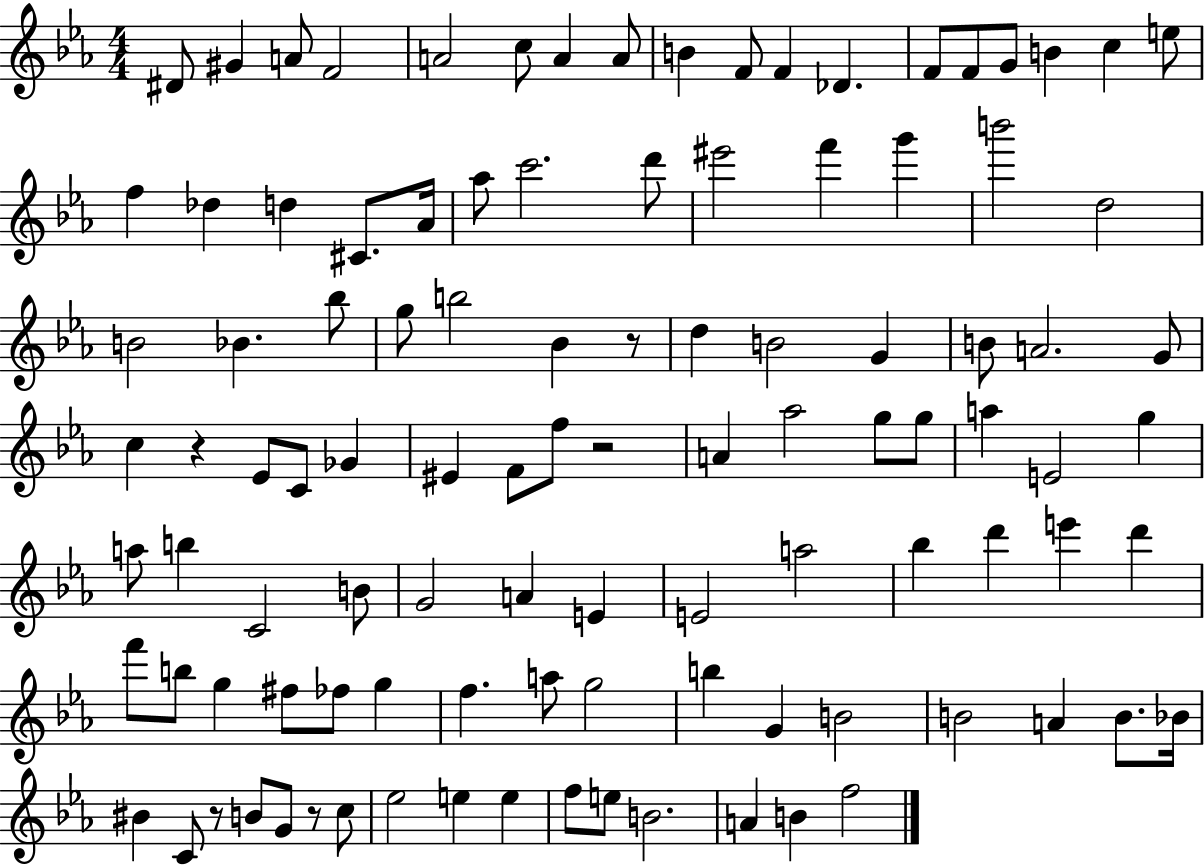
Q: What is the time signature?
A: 4/4